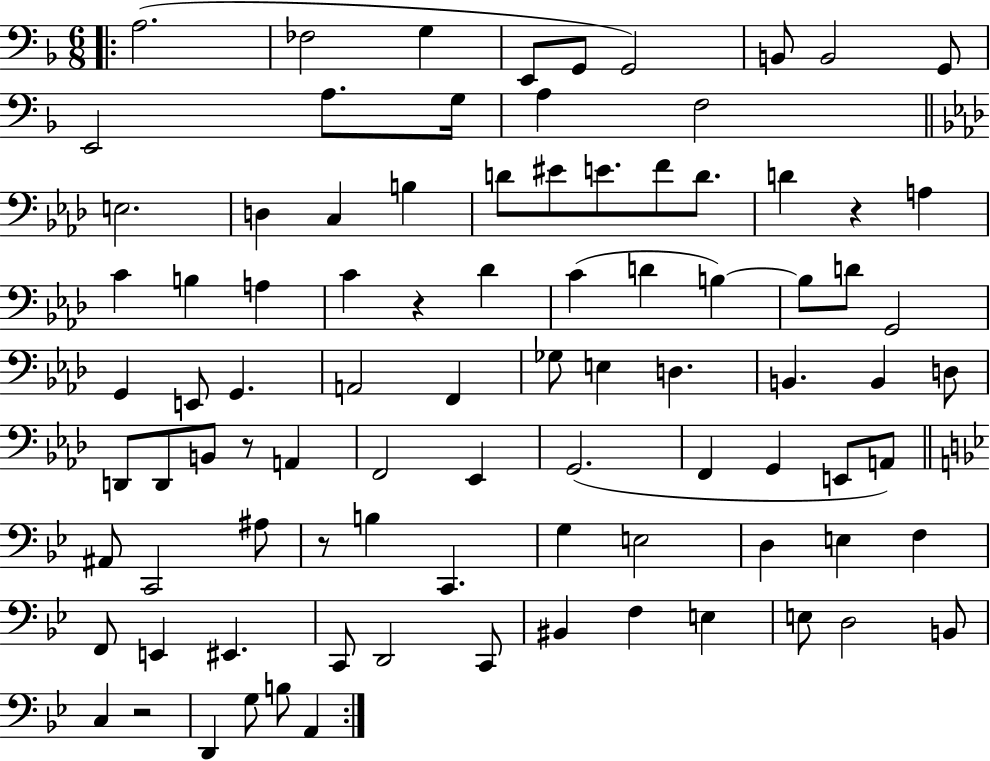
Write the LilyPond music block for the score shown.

{
  \clef bass
  \numericTimeSignature
  \time 6/8
  \key f \major
  \repeat volta 2 { \bar ".|:" a2.( | fes2 g4 | e,8 g,8 g,2) | b,8 b,2 g,8 | \break e,2 a8. g16 | a4 f2 | \bar "||" \break \key aes \major e2. | d4 c4 b4 | d'8 eis'8 e'8. f'8 d'8. | d'4 r4 a4 | \break c'4 b4 a4 | c'4 r4 des'4 | c'4( d'4 b4~) | b8 d'8 g,2 | \break g,4 e,8 g,4. | a,2 f,4 | ges8 e4 d4. | b,4. b,4 d8 | \break d,8 d,8 b,8 r8 a,4 | f,2 ees,4 | g,2.( | f,4 g,4 e,8 a,8) | \break \bar "||" \break \key bes \major ais,8 c,2 ais8 | r8 b4 c,4. | g4 e2 | d4 e4 f4 | \break f,8 e,4 eis,4. | c,8 d,2 c,8 | bis,4 f4 e4 | e8 d2 b,8 | \break c4 r2 | d,4 g8 b8 a,4 | }
}